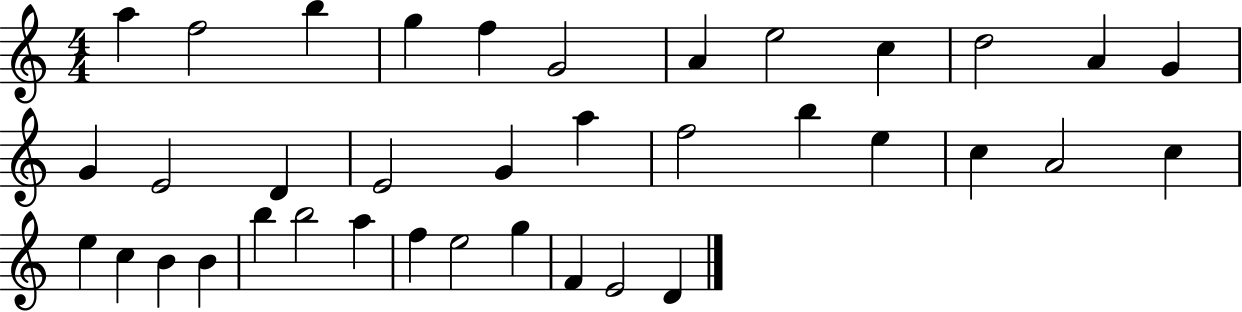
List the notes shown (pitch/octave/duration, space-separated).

A5/q F5/h B5/q G5/q F5/q G4/h A4/q E5/h C5/q D5/h A4/q G4/q G4/q E4/h D4/q E4/h G4/q A5/q F5/h B5/q E5/q C5/q A4/h C5/q E5/q C5/q B4/q B4/q B5/q B5/h A5/q F5/q E5/h G5/q F4/q E4/h D4/q